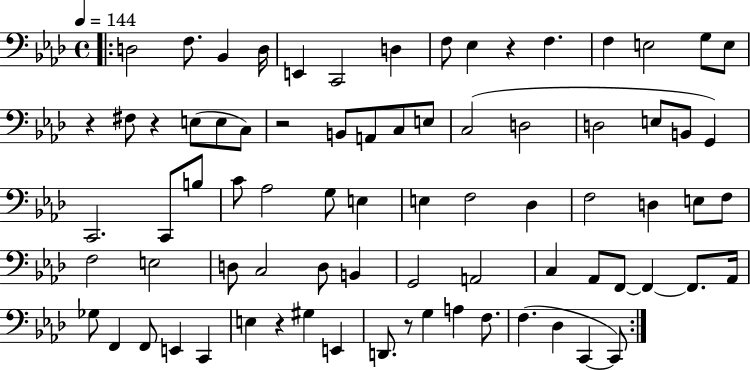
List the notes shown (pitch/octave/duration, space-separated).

D3/h F3/e. Bb2/q D3/s E2/q C2/h D3/q F3/e Eb3/q R/q F3/q. F3/q E3/h G3/e E3/e R/q F#3/e R/q E3/e E3/e C3/e R/h B2/e A2/e C3/e E3/e C3/h D3/h D3/h E3/e B2/e G2/q C2/h. C2/e B3/e C4/e Ab3/h G3/e E3/q E3/q F3/h Db3/q F3/h D3/q E3/e F3/e F3/h E3/h D3/e C3/h D3/e B2/q G2/h A2/h C3/q Ab2/e F2/e F2/q F2/e. Ab2/s Gb3/e F2/q F2/e E2/q C2/q E3/q R/q G#3/q E2/q D2/e. R/e G3/q A3/q F3/e. F3/q. Db3/q C2/q C2/e